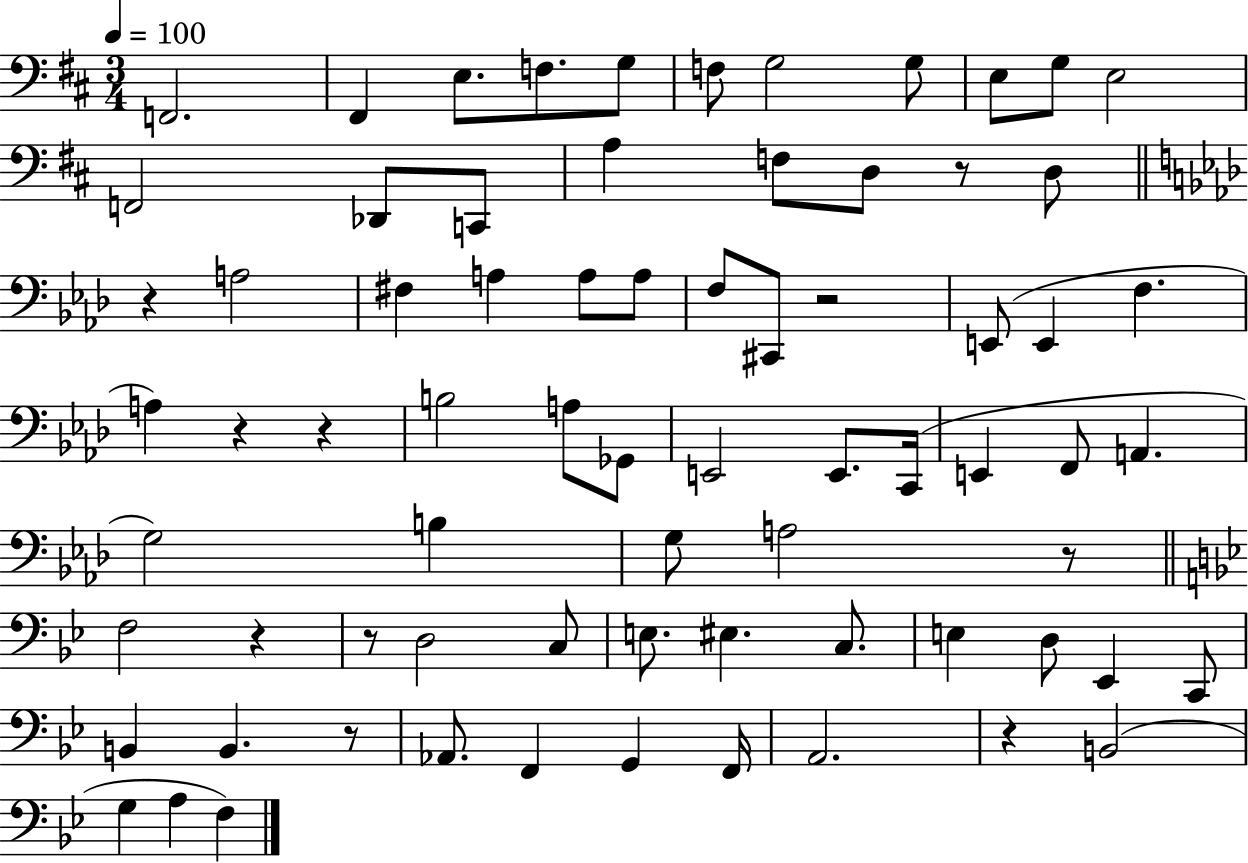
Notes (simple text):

F2/h. F#2/q E3/e. F3/e. G3/e F3/e G3/h G3/e E3/e G3/e E3/h F2/h Db2/e C2/e A3/q F3/e D3/e R/e D3/e R/q A3/h F#3/q A3/q A3/e A3/e F3/e C#2/e R/h E2/e E2/q F3/q. A3/q R/q R/q B3/h A3/e Gb2/e E2/h E2/e. C2/s E2/q F2/e A2/q. G3/h B3/q G3/e A3/h R/e F3/h R/q R/e D3/h C3/e E3/e. E#3/q. C3/e. E3/q D3/e Eb2/q C2/e B2/q B2/q. R/e Ab2/e. F2/q G2/q F2/s A2/h. R/q B2/h G3/q A3/q F3/q